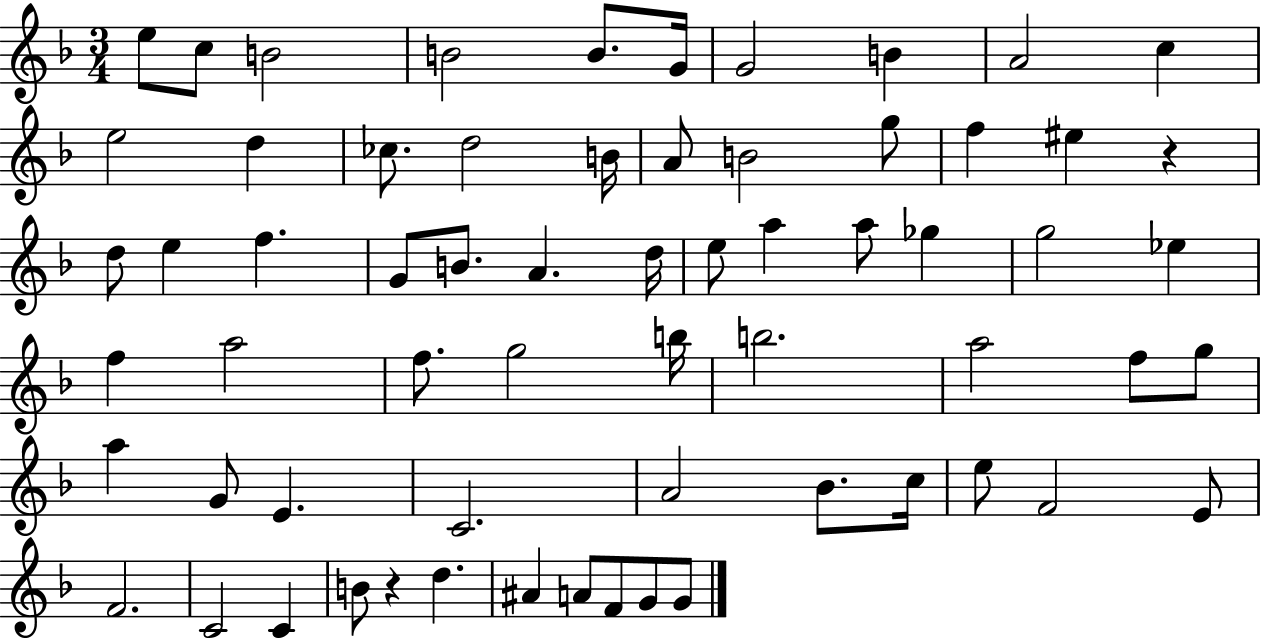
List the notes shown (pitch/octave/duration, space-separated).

E5/e C5/e B4/h B4/h B4/e. G4/s G4/h B4/q A4/h C5/q E5/h D5/q Cb5/e. D5/h B4/s A4/e B4/h G5/e F5/q E#5/q R/q D5/e E5/q F5/q. G4/e B4/e. A4/q. D5/s E5/e A5/q A5/e Gb5/q G5/h Eb5/q F5/q A5/h F5/e. G5/h B5/s B5/h. A5/h F5/e G5/e A5/q G4/e E4/q. C4/h. A4/h Bb4/e. C5/s E5/e F4/h E4/e F4/h. C4/h C4/q B4/e R/q D5/q. A#4/q A4/e F4/e G4/e G4/e